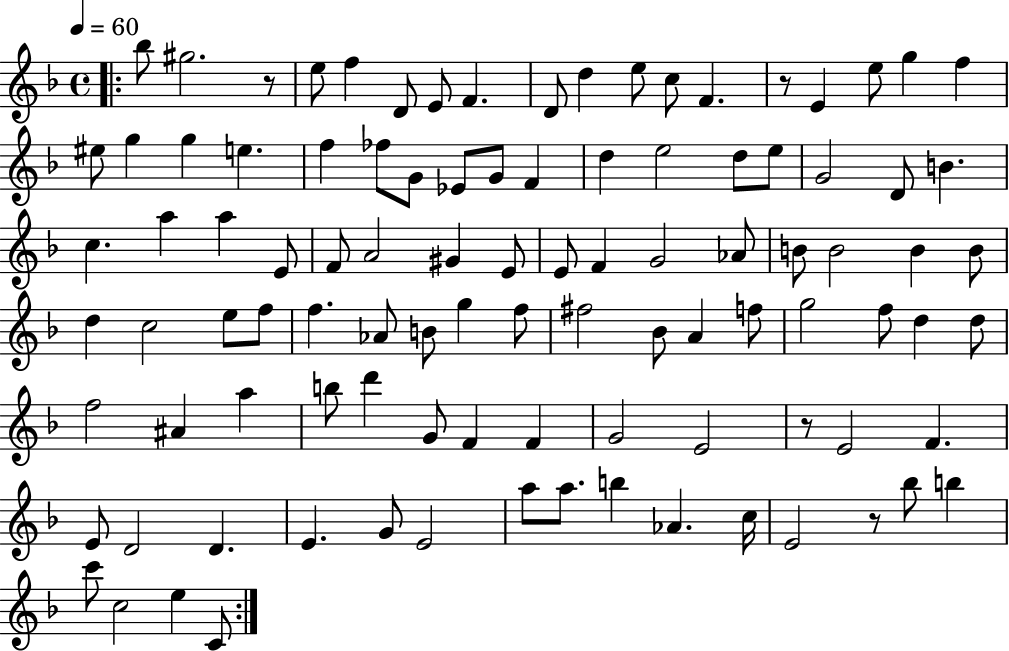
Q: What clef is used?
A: treble